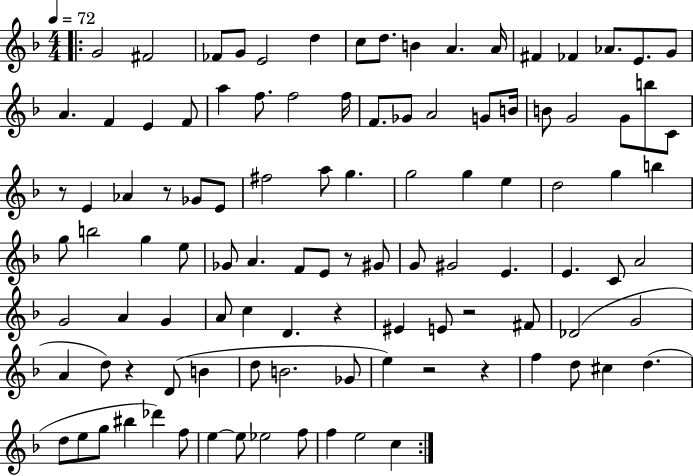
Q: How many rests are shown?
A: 8